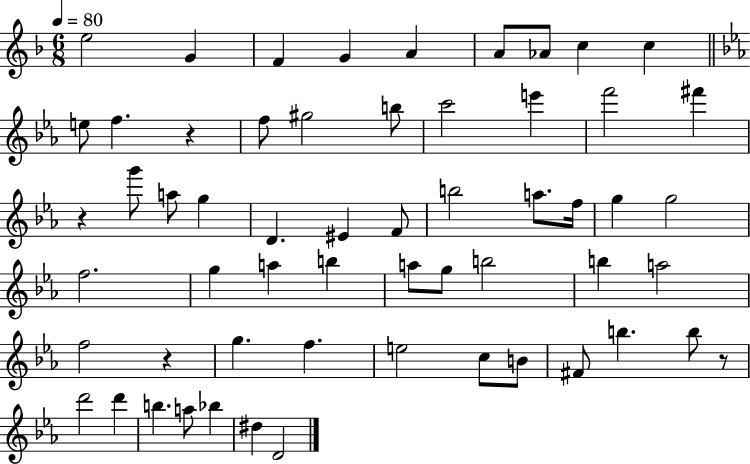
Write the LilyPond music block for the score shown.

{
  \clef treble
  \numericTimeSignature
  \time 6/8
  \key f \major
  \tempo 4 = 80
  e''2 g'4 | f'4 g'4 a'4 | a'8 aes'8 c''4 c''4 | \bar "||" \break \key c \minor e''8 f''4. r4 | f''8 gis''2 b''8 | c'''2 e'''4 | f'''2 fis'''4 | \break r4 g'''8 a''8 g''4 | d'4. eis'4 f'8 | b''2 a''8. f''16 | g''4 g''2 | \break f''2. | g''4 a''4 b''4 | a''8 g''8 b''2 | b''4 a''2 | \break f''2 r4 | g''4. f''4. | e''2 c''8 b'8 | fis'8 b''4. b''8 r8 | \break d'''2 d'''4 | b''4. a''8 bes''4 | dis''4 d'2 | \bar "|."
}